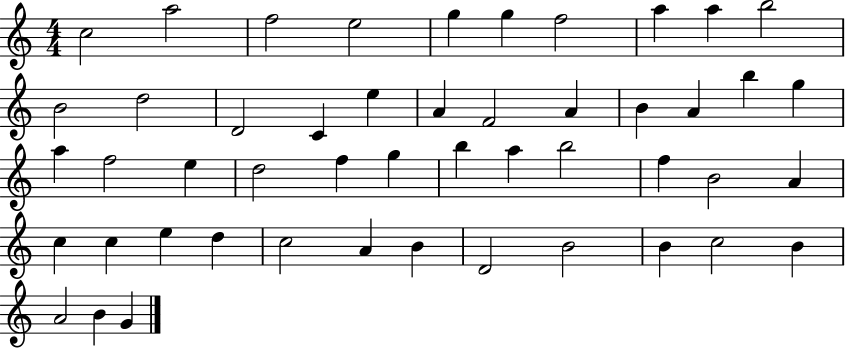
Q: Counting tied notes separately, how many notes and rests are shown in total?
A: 49